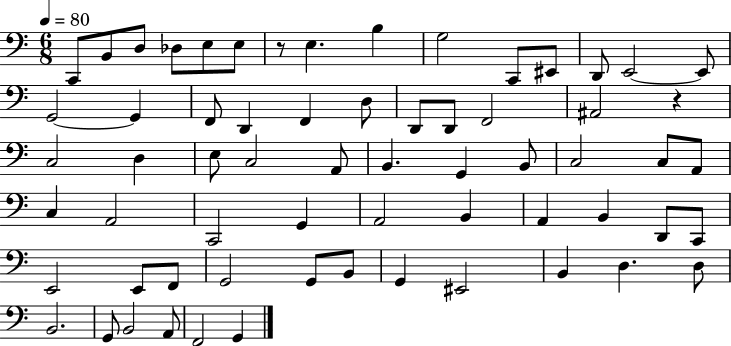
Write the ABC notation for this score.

X:1
T:
M:6/8
L:1/8
Q:1/4=80
K:C clef=bass
C,, B,, D, _D, E, E, | z E,3 B,2 | G,4 C,, ^E,, | D,, E,,4- E,, |
G,,4- G,,2 | F,, D,,2 F,,2 D, | D,, D,, F,,4 | ^A,,4 z2 |
C,4 D,2 | E, C,4 A,, | B,,3 G,,2 B,, | C,4 C, A,, |
C,2 A,,4 | C,,4 G,,2 | A,,4 B,,2 | A,,2 B,,2 D,, C,, |
E,,4 E,, F,, | G,,4 G,, B,, | G,,2 ^E,,4 | B,,2 D,3 D, |
B,,6 | G,, B,,4 A,, | F,,4 G,,2 |]